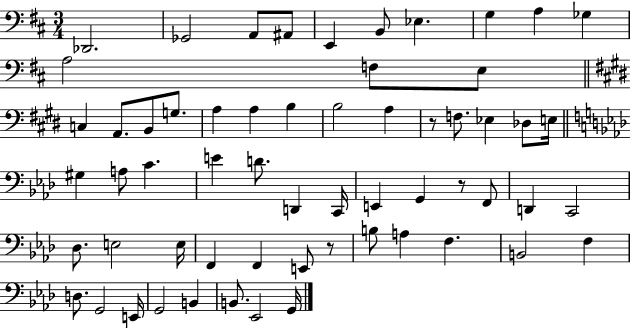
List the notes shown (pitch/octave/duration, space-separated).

Db2/h. Gb2/h A2/e A#2/e E2/q B2/e Eb3/q. G3/q A3/q Gb3/q A3/h F3/e E3/e C3/q A2/e. B2/e G3/e. A3/q A3/q B3/q B3/h A3/q R/e F3/e. Eb3/q Db3/e E3/s G#3/q A3/e C4/q. E4/q D4/e. D2/q C2/s E2/q G2/q R/e F2/e D2/q C2/h Db3/e. E3/h E3/s F2/q F2/q E2/e R/e B3/e A3/q F3/q. B2/h F3/q D3/e. G2/h E2/s G2/h B2/q B2/e. Eb2/h G2/s